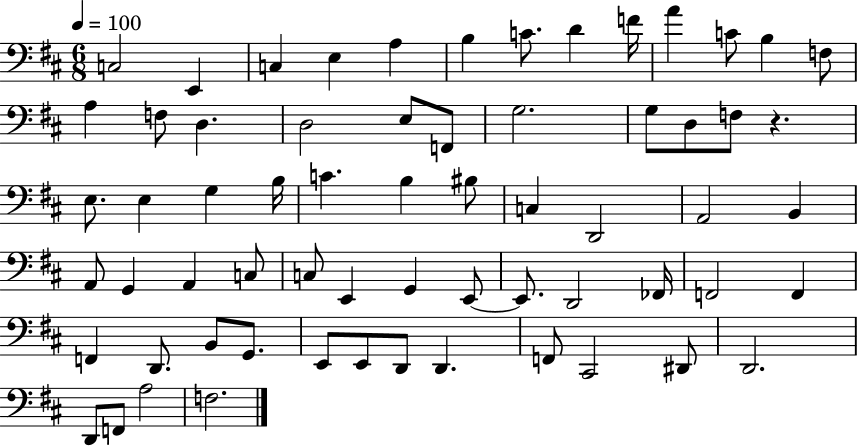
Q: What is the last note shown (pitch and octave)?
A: F3